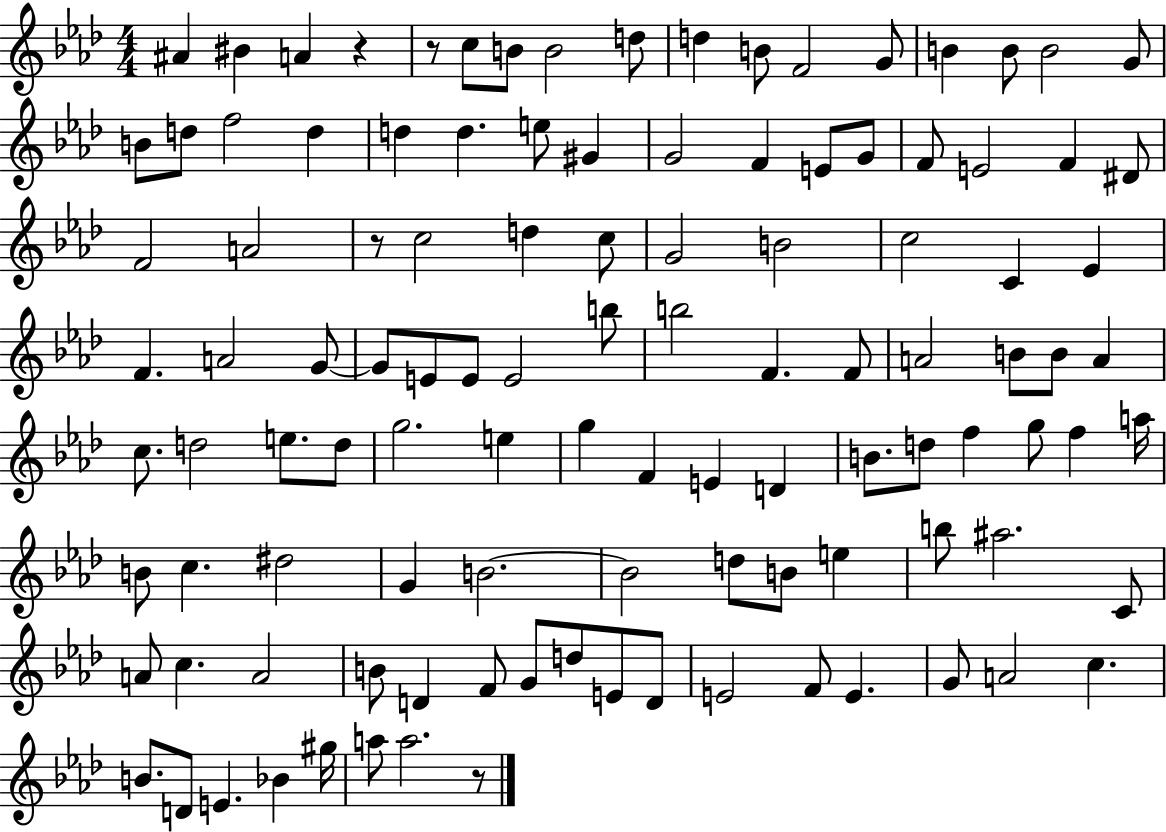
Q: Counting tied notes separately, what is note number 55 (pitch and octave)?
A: B4